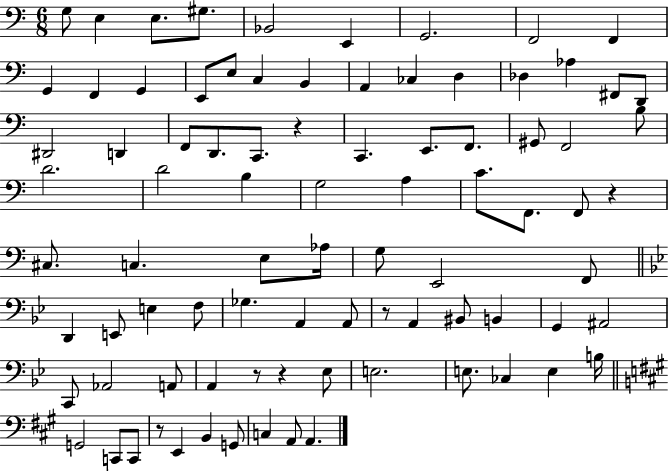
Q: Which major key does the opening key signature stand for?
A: C major